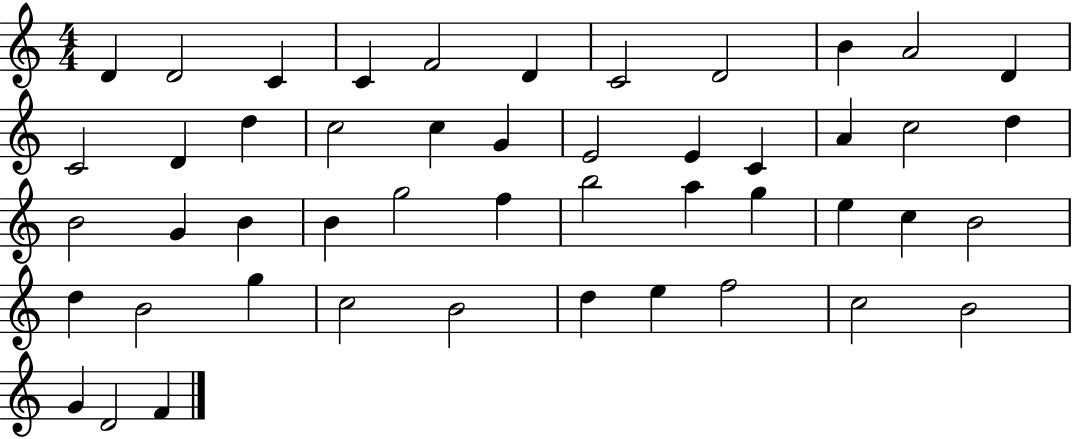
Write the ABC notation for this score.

X:1
T:
M:4/4
L:1/8
K:C
D2 D4 C2 | C2 F4 D2 | C4 D4 | B2 A4 D2 |
C4 D2 d2 | c4 c2 G2 | E4 E2 C2 | A2 c4 d2 |
B4 G2 B2 | B2 g4 f2 | b4 a2 g2 | e2 c2 B4 |
d2 B4 g2 | c4 B4 | d2 e2 f4 | c4 B4 |
G2 D4 F2 |]